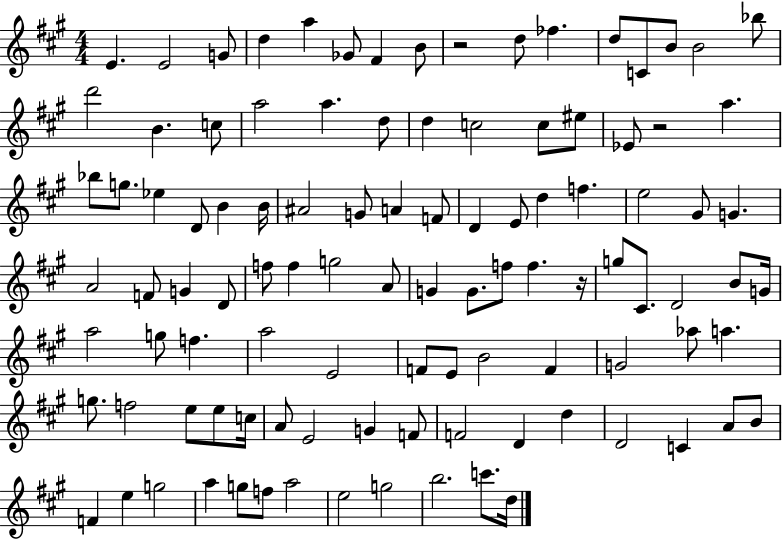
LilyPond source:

{
  \clef treble
  \numericTimeSignature
  \time 4/4
  \key a \major
  e'4. e'2 g'8 | d''4 a''4 ges'8 fis'4 b'8 | r2 d''8 fes''4. | d''8 c'8 b'8 b'2 bes''8 | \break d'''2 b'4. c''8 | a''2 a''4. d''8 | d''4 c''2 c''8 eis''8 | ees'8 r2 a''4. | \break bes''8 g''8. ees''4 d'8 b'4 b'16 | ais'2 g'8 a'4 f'8 | d'4 e'8 d''4 f''4. | e''2 gis'8 g'4. | \break a'2 f'8 g'4 d'8 | f''8 f''4 g''2 a'8 | g'4 g'8. f''8 f''4. r16 | g''8 cis'8. d'2 b'8 g'16 | \break a''2 g''8 f''4. | a''2 e'2 | f'8 e'8 b'2 f'4 | g'2 aes''8 a''4. | \break g''8. f''2 e''8 e''8 c''16 | a'8 e'2 g'4 f'8 | f'2 d'4 d''4 | d'2 c'4 a'8 b'8 | \break f'4 e''4 g''2 | a''4 g''8 f''8 a''2 | e''2 g''2 | b''2. c'''8. d''16 | \break \bar "|."
}